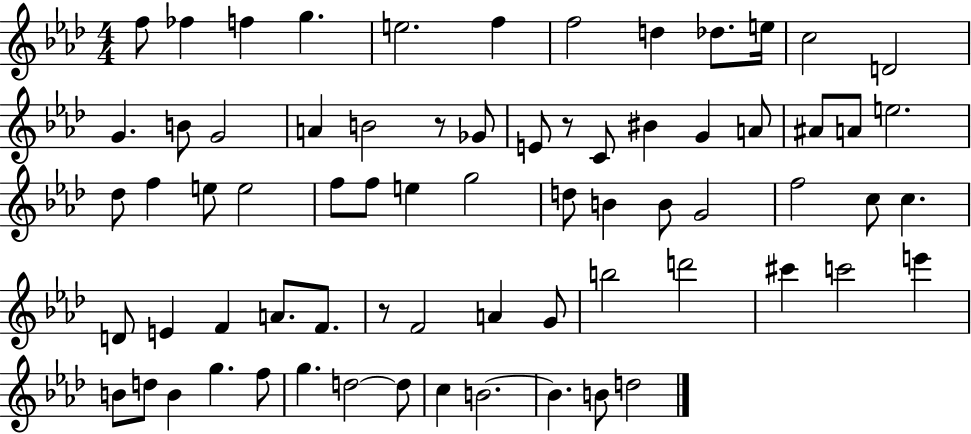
X:1
T:
M:4/4
L:1/8
K:Ab
f _f2 =f2 g3 | =e6 f2 | f4 =d2 _d3/2 =e/2 | c4 =D4 |
G3 =B G4 | =A2 =B4 z _G | =E z C ^B2 G2 =A | ^A =A =e6 |
d f2 =e =e4 | f f =e2 g4 | =d =B2 =B G4 | f4 c c3 |
=D =E2 F2 =A3/2 F3/2 | z F4 =A2 G | =b4 =d'4 | ^c'2 =c'4 =e'2 |
=B =d =B2 g3 f | g3 =d4- =d | c2 =B6- | =B3 =B =d4 |]